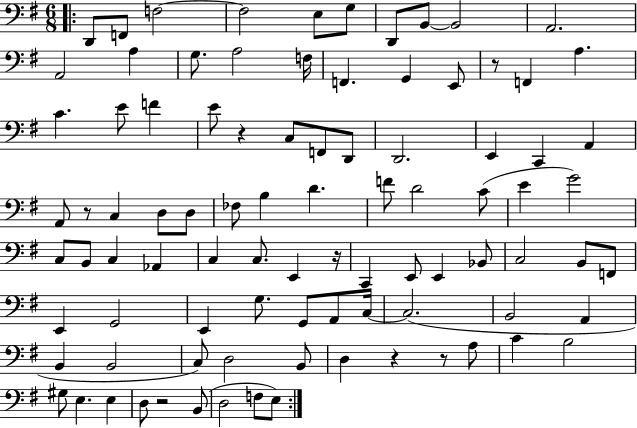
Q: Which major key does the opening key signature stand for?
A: G major